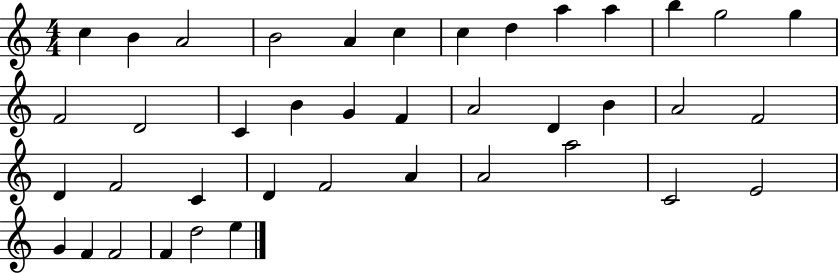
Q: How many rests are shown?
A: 0